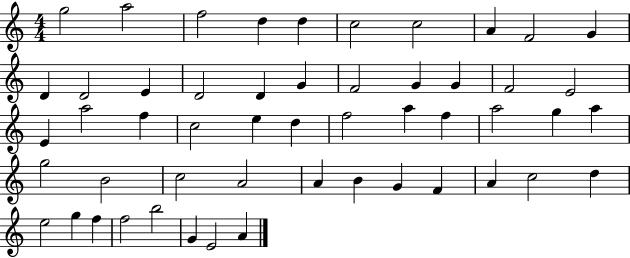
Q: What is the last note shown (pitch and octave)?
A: A4